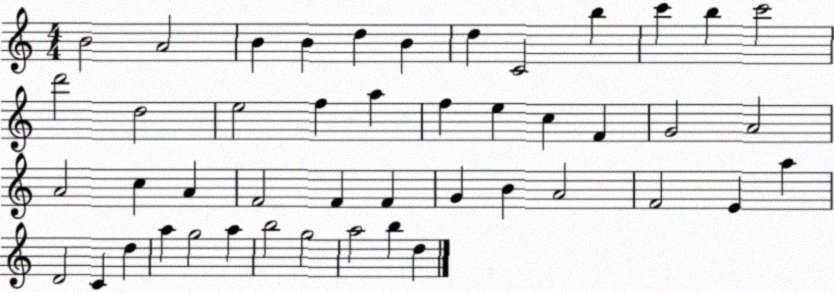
X:1
T:
M:4/4
L:1/8
K:C
B4 A4 | B2 B2 d2 B2 | d2 C4 b2 | c'2 b2 c'4 |
d'4 d4 | e4 f2 a2 | f2 e2 c2 F2 | G4 A4 |
A4 c2 A2 | F4 F2 F2 | G2 B2 A4 | F4 E2 a2 |
D4 C2 d2 | a2 g4 a2 | b4 g4 | a4 b2 d2 |]